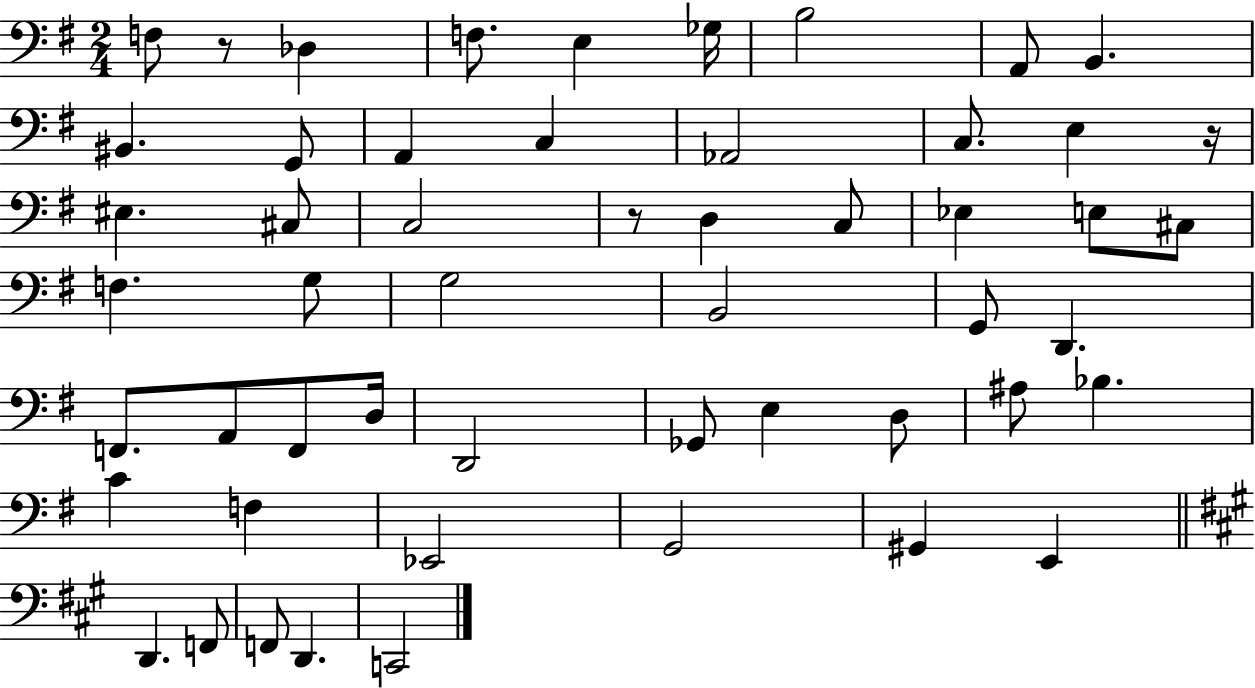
X:1
T:
M:2/4
L:1/8
K:G clef=bass
=F, z _D,2 | =F,3/2 E,2 _G,/2 | B,4 | A,, B,,3 |
^B,,3 G,, | A,,2 C,2 | _A,,4 | C,3/2 E,2 z/2 |
^E,3 ^C, | C,4 | z D,2 C, | _E,2 =E, ^C, |
=F,3 G, | G,4 | B,,4 | G,, D,,3 |
=F,,3/2 A,, =F,, D,/2 | D,,4 | _G,, E,2 D, | ^A, _B,3 |
C2 =F,2 | _E,,4 | G,,4 | ^G,,2 E,,2 ||
K:A clef=bass
D,,3 =F,, | =F,, D,,3 | =C,,4 |]